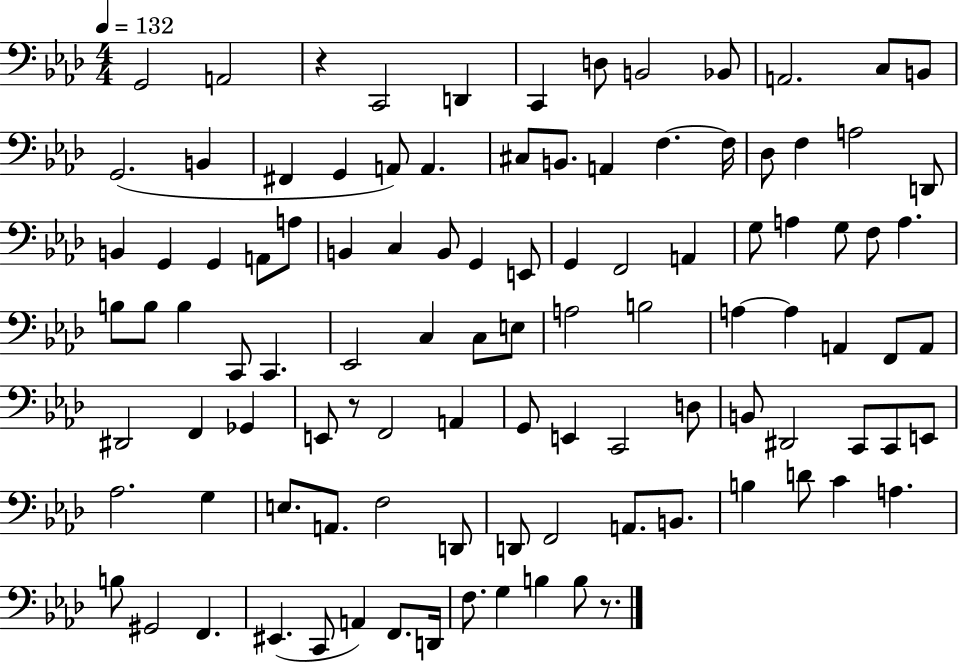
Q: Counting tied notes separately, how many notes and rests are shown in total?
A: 104